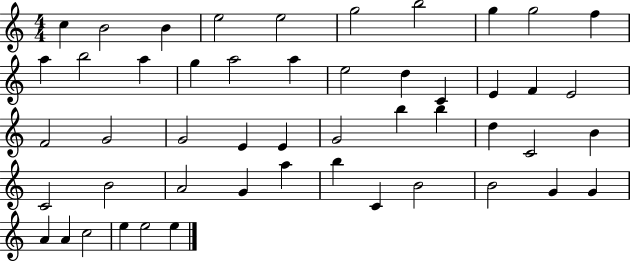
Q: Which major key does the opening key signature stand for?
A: C major